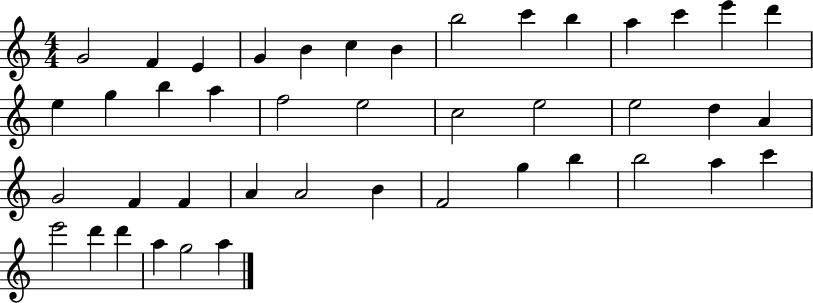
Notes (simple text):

G4/h F4/q E4/q G4/q B4/q C5/q B4/q B5/h C6/q B5/q A5/q C6/q E6/q D6/q E5/q G5/q B5/q A5/q F5/h E5/h C5/h E5/h E5/h D5/q A4/q G4/h F4/q F4/q A4/q A4/h B4/q F4/h G5/q B5/q B5/h A5/q C6/q E6/h D6/q D6/q A5/q G5/h A5/q